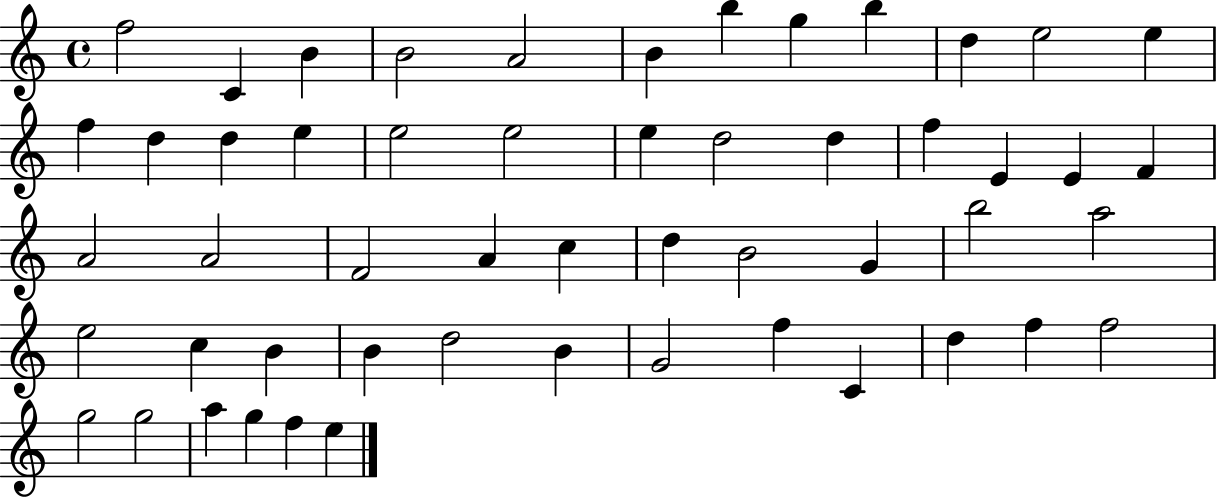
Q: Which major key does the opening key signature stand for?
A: C major